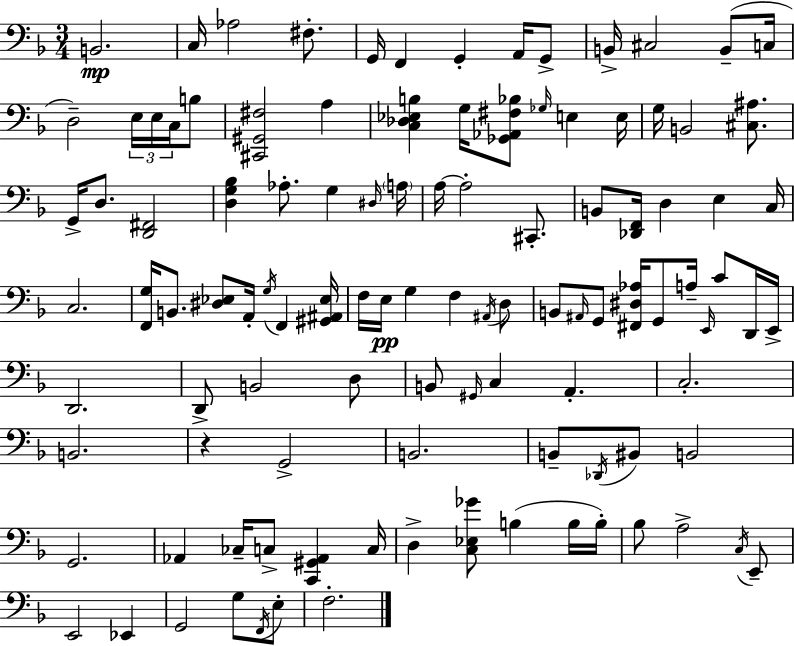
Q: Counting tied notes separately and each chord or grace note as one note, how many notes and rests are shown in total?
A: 108